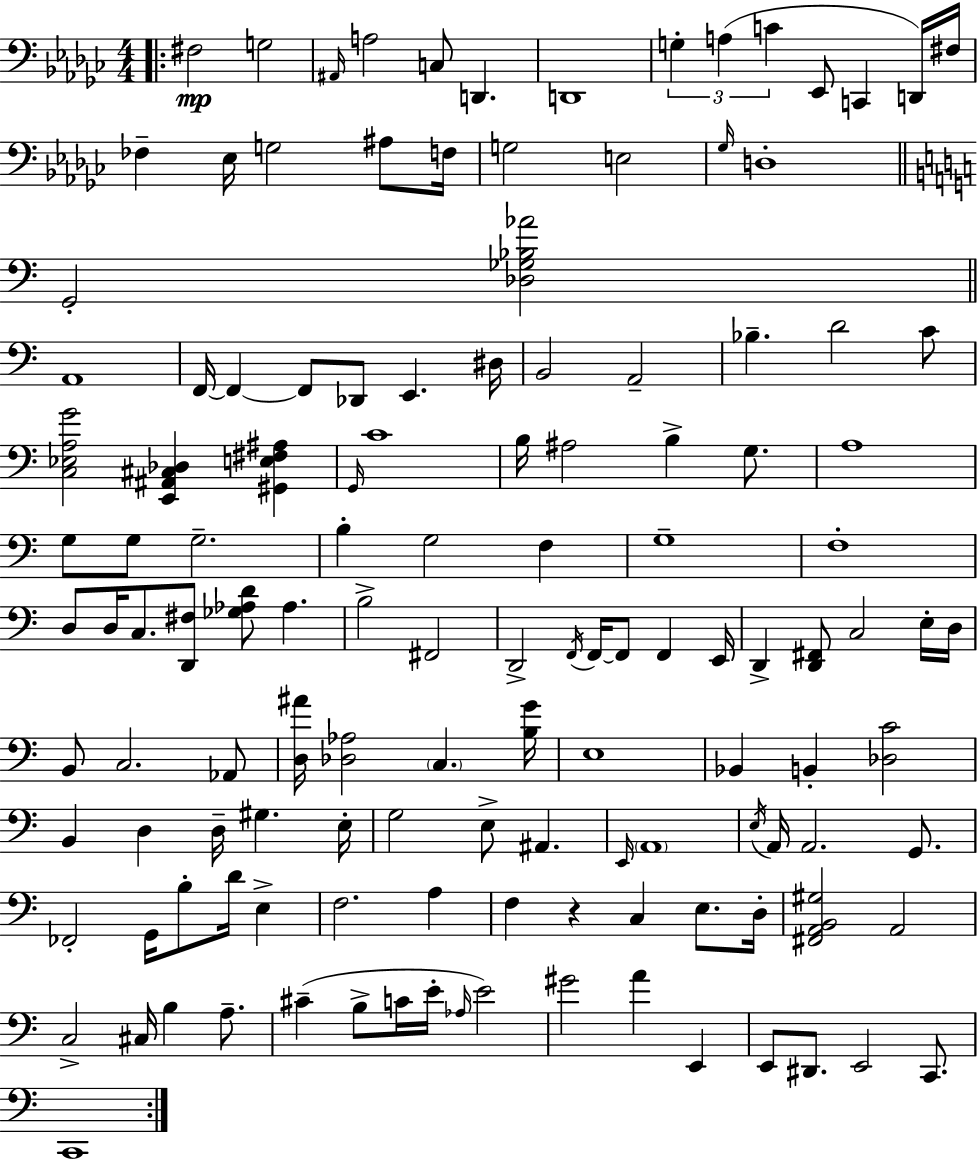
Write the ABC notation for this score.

X:1
T:
M:4/4
L:1/8
K:Ebm clef=bass
|: !mp!^F,4 =G,4 | {^A,,/2} =A,4 =C, =D,,3 | =D,,8 | (3.=G,2 (=A,2 =C2 E,, =C,,2 =D,,/2) ^F,/2 |
!tenuto!_F,2 E,/2 =G,4 ^A, =F,/2 | =G,4 =E,4 | {G,/2} .=D,8 ||
K:Am clef=bass
.G,,4 [_D,_G,_B,_A]4 ||
K:Am clef=bass
A,,8 | F,,/2- F,,2- F,, _D,, E,,3 ^D,/2 | B,,4 !tenuto!A,,4 | !tenuto!_B,3 D4 C |
[C,_E,A,G]4 [=E,,^A,,^C,_D,]2 [^G,,=E,^F,^A,]2 | {G,,/2} C8 | B,/2 ^A,4 !accent!B,2 G,3/2 | A,8 |
G, G, !tenuto!G,6 | .B,2 G,4 F,2 | !tenuto!G,8 | .F,8 |
D, D,/2 C,3/2 [D,,^F,] [_G,_A,D] _A,3 | !accent!B,4 ^F,,4 | !accent!D,,4 {/F,,/2} F,,/2- F,, F,,2 E,,/2 | !accent!D,,2 [D,,^F,,] C,4 .E,/2 D,/2 |
B,, C,6 _A,, | [D,^A]/2 [_D,_A,]4 C,3 [B,G]/2 | E,8 | _B,,2 .=B,,2 [_D,C]4 |
B,,2 D,2 !tenuto!D,/2 ^G,3 .E,/2 | G,4 !accent!E, ^A,,3 | {E,,/2} A,,8 | {/E,/2} A,,/2 A,,6 G,,3/2 |
._F,,4 G,,/2 .B, D/2 !accent!E,2 | F,6 A,2 | F,2 z2 C,2 E,3/2 .D,/2 | [^F,,A,,B,,^G,]4 A,,4 |
!accent!C,4 ^C,/2 B,2 !tenuto!A,3/2 | (!tenuto!^C2 !accent!B, =C/2 .E/2 {_A,/2} E4) | ^G4 A2 E,,2 | E,, ^D,,3/2 E,,4 C,,3/2 |
C,,8 :|